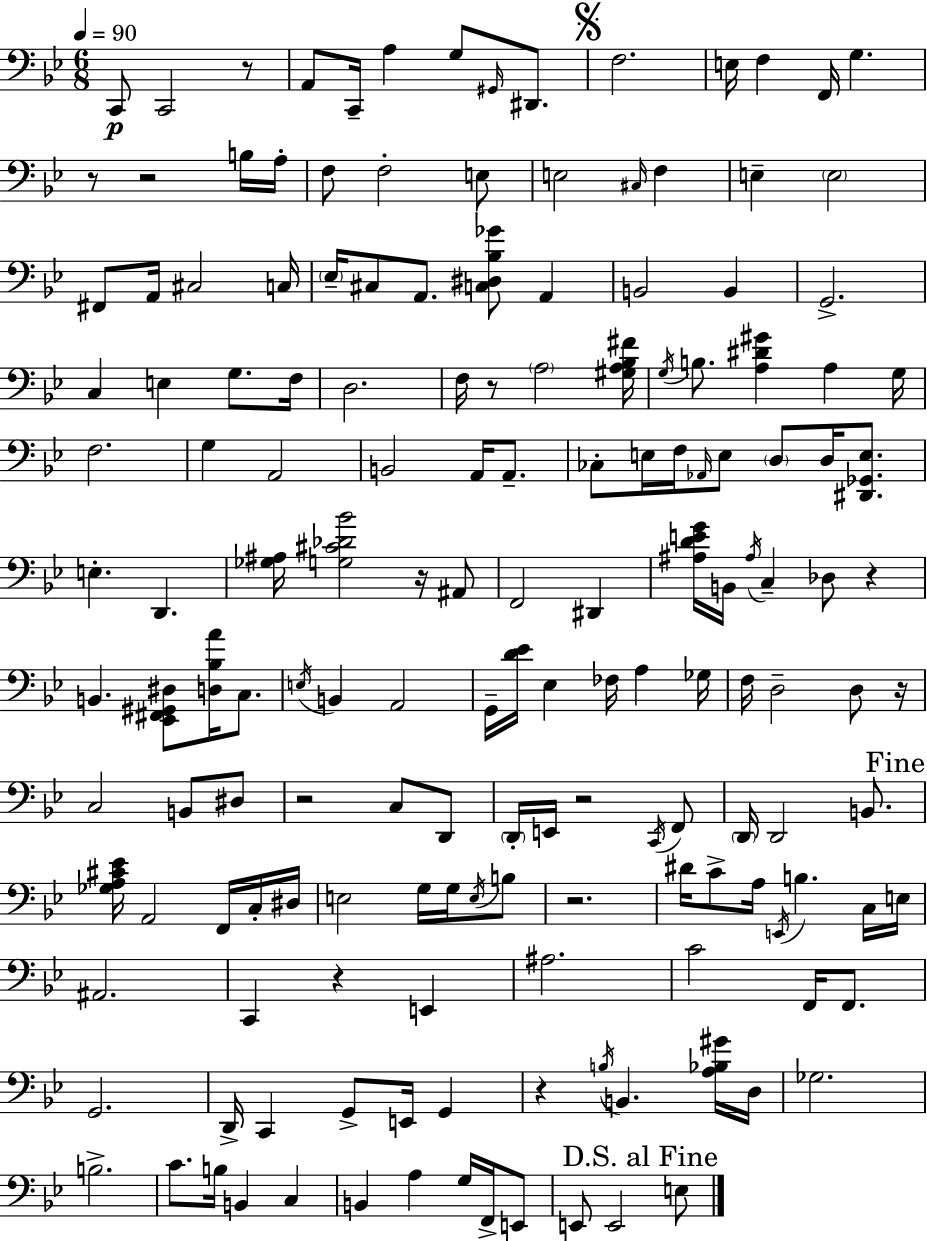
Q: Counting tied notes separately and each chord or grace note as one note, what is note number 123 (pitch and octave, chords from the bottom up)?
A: A#3